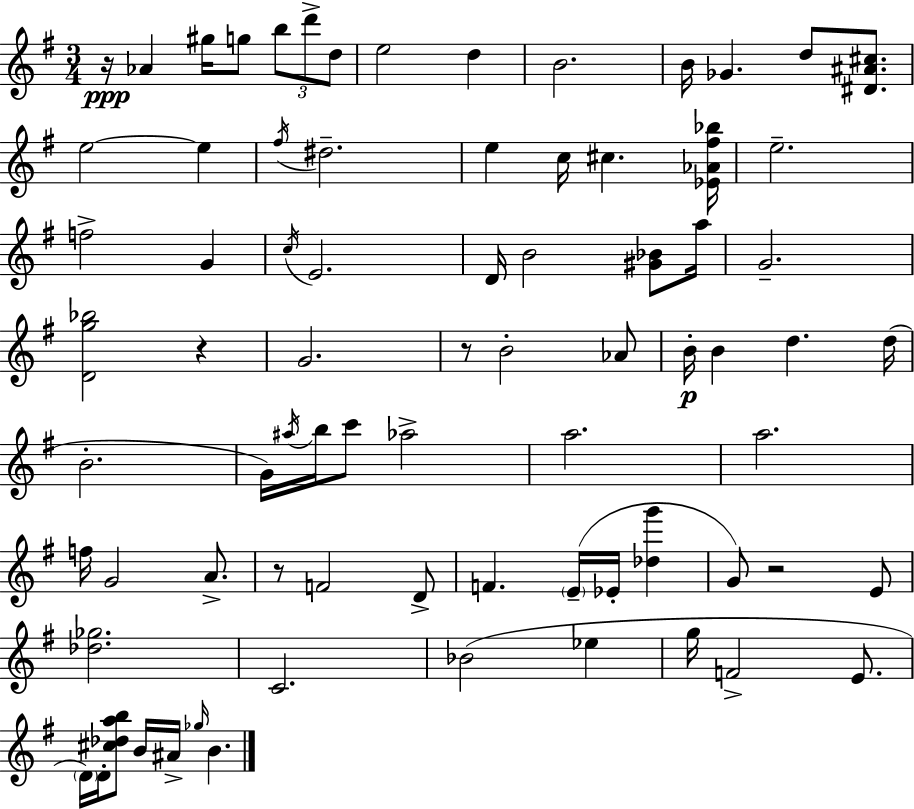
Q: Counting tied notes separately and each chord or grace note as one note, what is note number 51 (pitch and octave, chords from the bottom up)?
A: F4